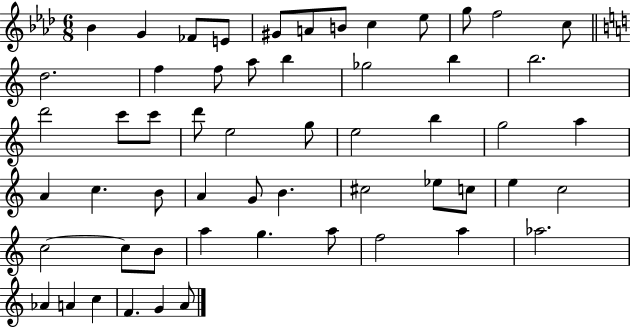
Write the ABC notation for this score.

X:1
T:
M:6/8
L:1/8
K:Ab
B2 G2 _F =E | ^G =A =B c2 e | g f4 c ||
K:Am
d6 | f2 f a b2 | _g4 b2 | b6 |
d'4 c' c' | d' e4 g | e4 b2 | g4 a2 |
A2 c3 B | A2 G B3 | ^c4 _e =c | e2 c4 |
c4- c B | a2 g3 a | f4 a2 | _a6 |
_A2 =A2 c2 | F3 G2 A |]